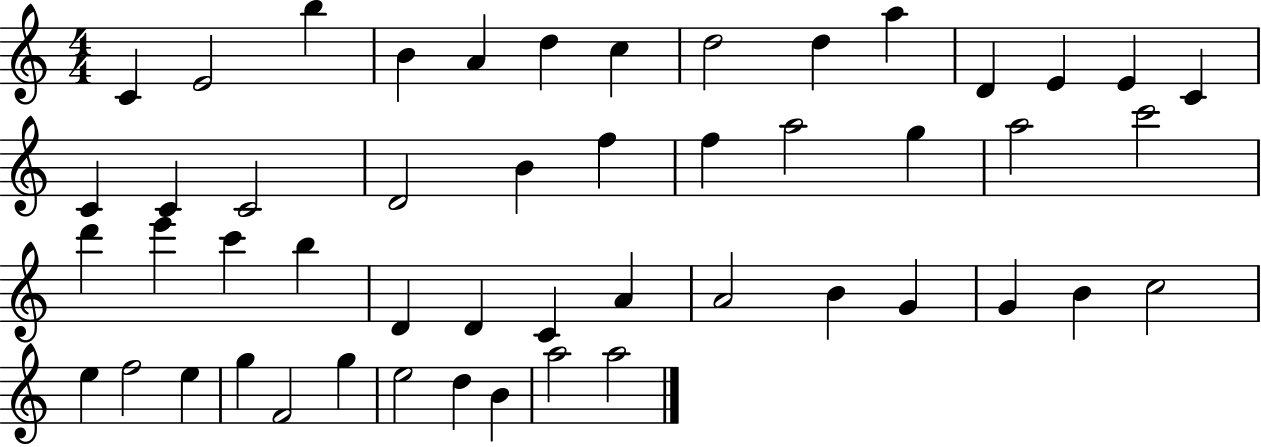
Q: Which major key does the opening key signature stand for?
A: C major